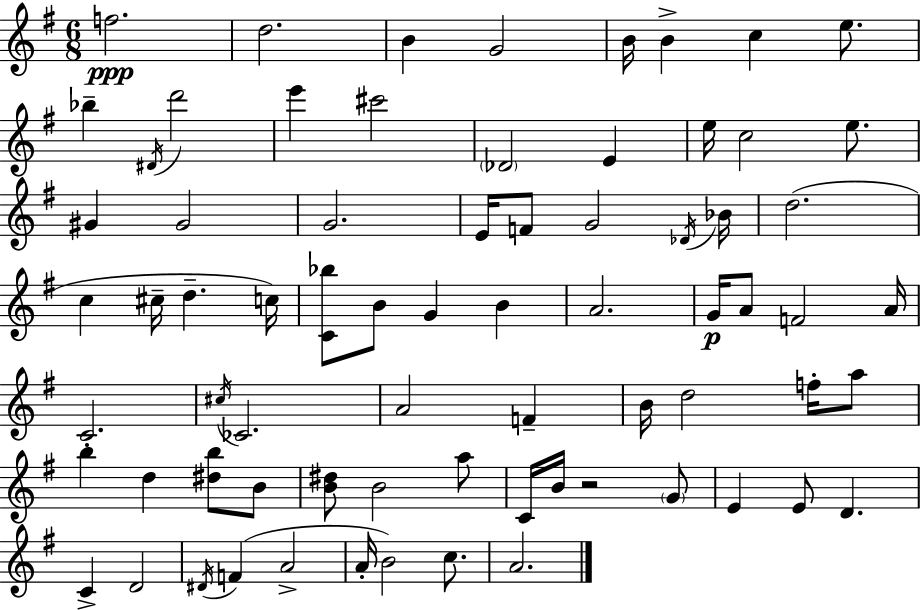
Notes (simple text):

F5/h. D5/h. B4/q G4/h B4/s B4/q C5/q E5/e. Bb5/q {D#4/s} D6/h E6/q C#6/h Db4/h E4/q E5/s C5/h E5/e. G#4/q G#4/h G4/h. E4/s F4/e G4/h {Db4/s} Bb4/s D5/h. C5/q C#5/s D5/q. C5/s [C4,Bb5]/e B4/e G4/q B4/q A4/h. G4/s A4/e F4/h A4/s C4/h. {C#5/s} Cb4/h. A4/h F4/q B4/s D5/h F5/s A5/e B5/q D5/q [D#5,B5]/e B4/e [B4,D#5]/e B4/h A5/e C4/s B4/s R/h G4/e E4/q E4/e D4/q. C4/q D4/h {D#4/s} F4/q A4/h A4/s B4/h C5/e. A4/h.